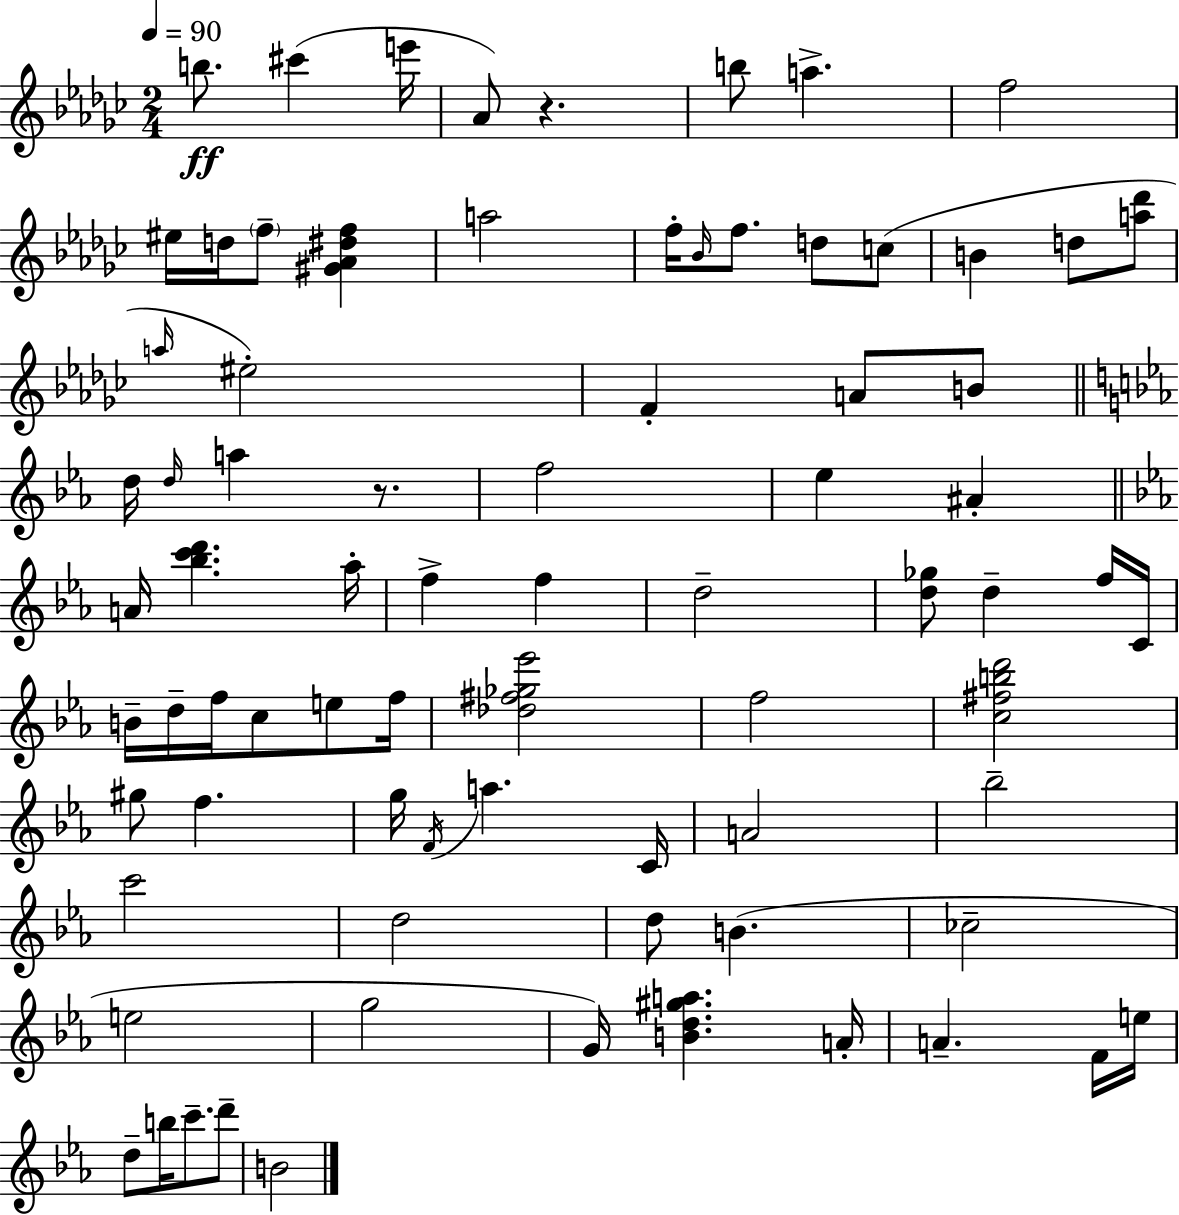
X:1
T:
M:2/4
L:1/8
Q:1/4=90
K:Ebm
!ff!=b3/2 (^c'2 =e'/2 | A) z3 | =b !accent!=a3 | f4 |
^e/2 =d/2 !tenuto!f [^GA^df]2 | =a4 | .f/2 {B/2} f3/2 =d (=c | =B2 =d [=a_d'] |
{=a/2} .^e4) | .F2 =A =B ||
K:Eb
d/2 {d/2} =a2 z3/2 | f4 | e2 .^A2 ||
K:Eb
=A/2 [bc'd']3 ._a/2 | !accent!f2 f2 | !tenuto!d4 | [d_g] !tenuto!d2 f/2 C/2 |
!tenuto!=B/2 !tenuto!d/2 f/2 c =e f/2 | [_d^f_ge']4 | f4 | [c^f=bd']4 |
^g f3 | g/2 {/F/2} =a3 C/2 | =A4 | !tenuto!b4 |
c'4 | d4 | d (=B3 | !tenuto!_c4 |
=e4 | g4 | G/2) [=Bd^g=a]3 .=A/2 | !tenuto!=A3 F/2 =e/2 |
!tenuto!d =b/2 !tenuto!c'3/2 !tenuto!d' | =B4 |]